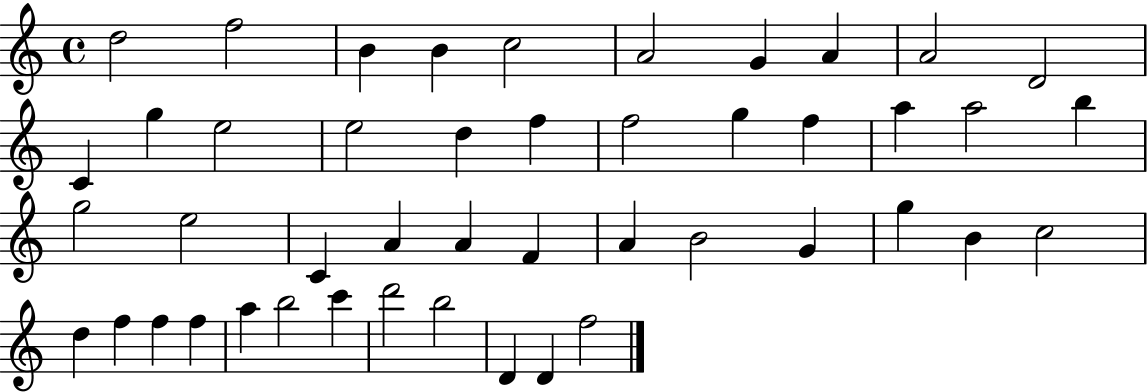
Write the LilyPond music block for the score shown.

{
  \clef treble
  \time 4/4
  \defaultTimeSignature
  \key c \major
  d''2 f''2 | b'4 b'4 c''2 | a'2 g'4 a'4 | a'2 d'2 | \break c'4 g''4 e''2 | e''2 d''4 f''4 | f''2 g''4 f''4 | a''4 a''2 b''4 | \break g''2 e''2 | c'4 a'4 a'4 f'4 | a'4 b'2 g'4 | g''4 b'4 c''2 | \break d''4 f''4 f''4 f''4 | a''4 b''2 c'''4 | d'''2 b''2 | d'4 d'4 f''2 | \break \bar "|."
}